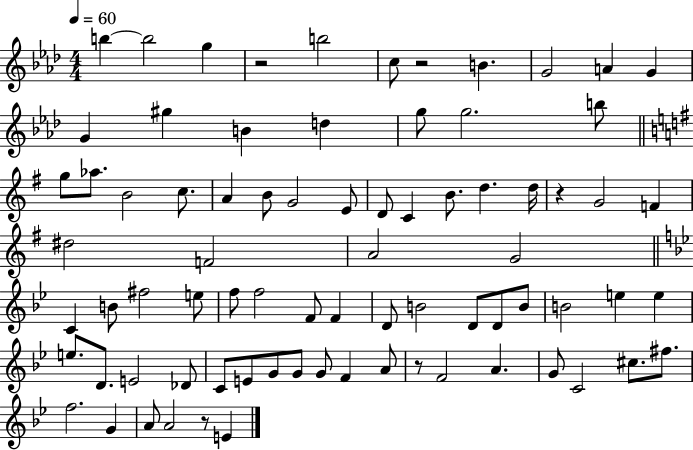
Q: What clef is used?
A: treble